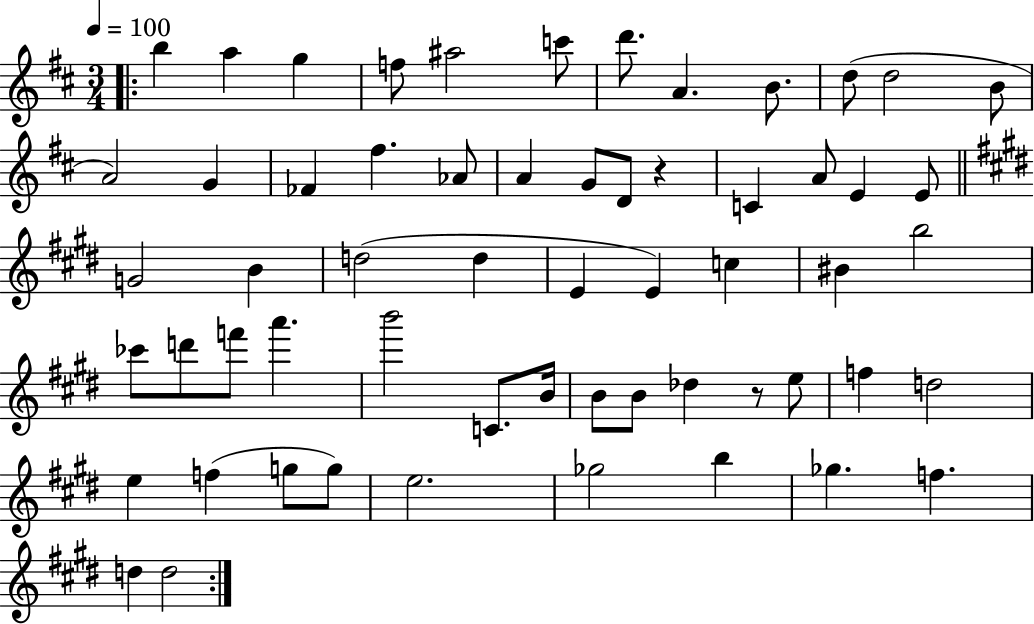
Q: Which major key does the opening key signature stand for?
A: D major